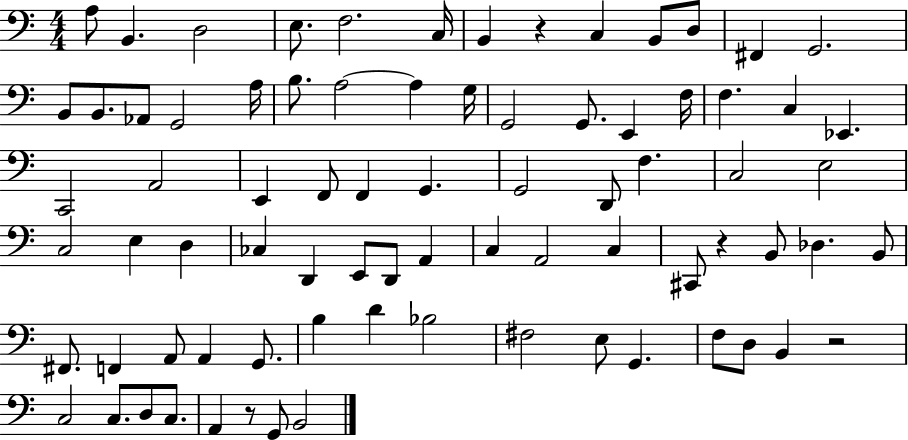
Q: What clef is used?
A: bass